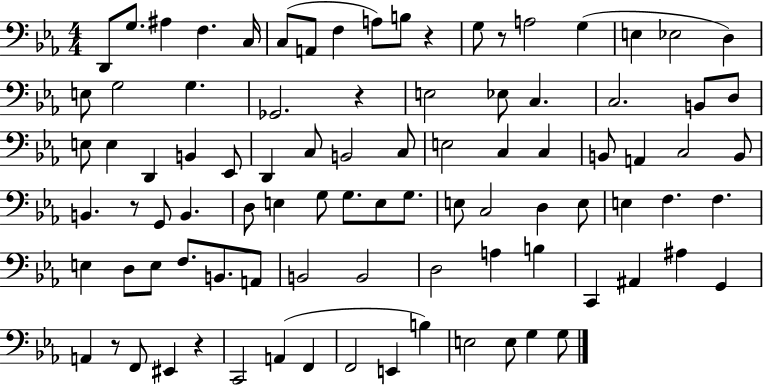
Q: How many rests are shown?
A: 6